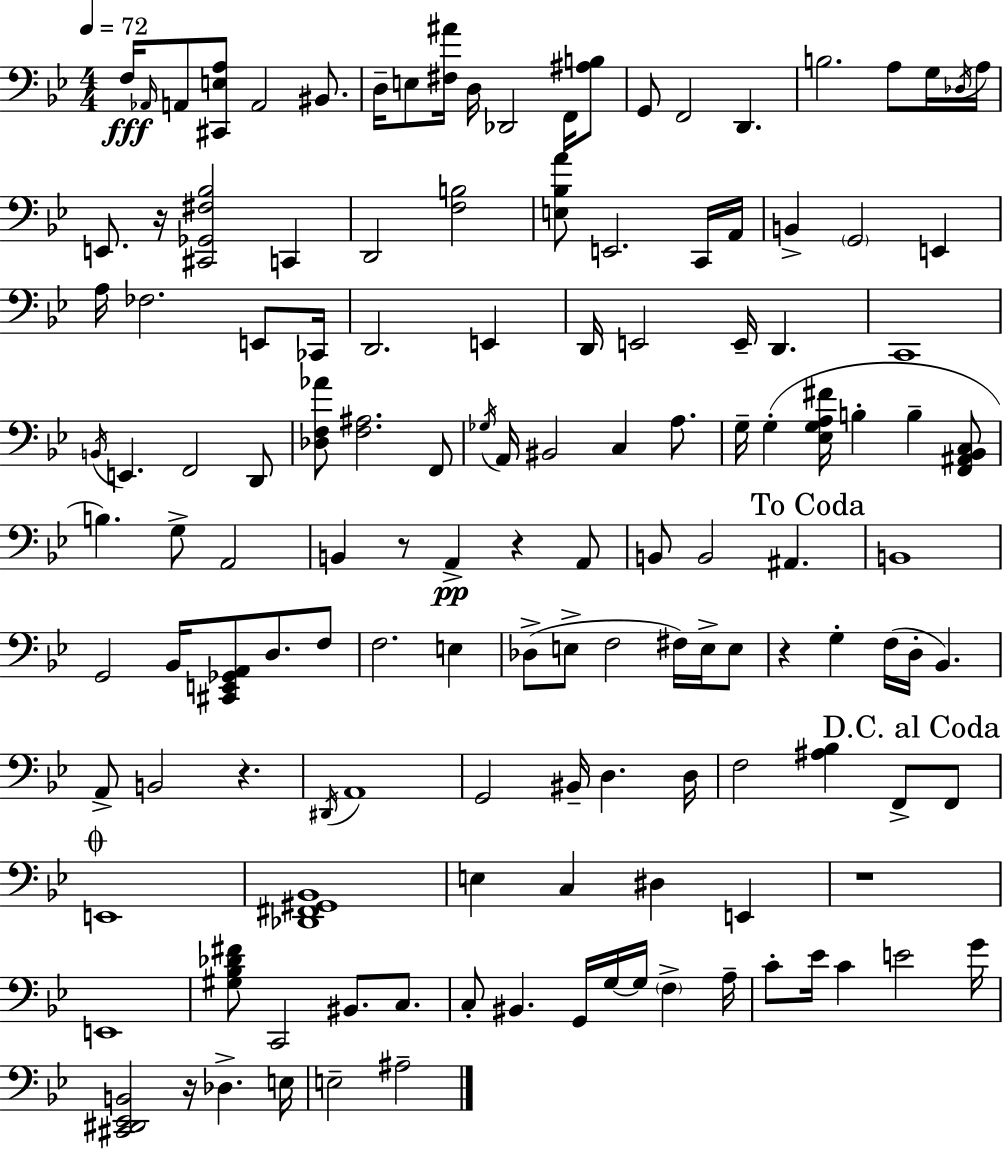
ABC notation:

X:1
T:
M:4/4
L:1/8
Q:1/4=72
K:Bb clef=bass
!fff!F,/2 {_A,,/2} =A,, [^C,,=E,=A,] =A,,4 ^B,,3/2 | !tenuto!D,/2 =E, [^F,^A]/2 D,/2 _D,,4 =F,,/2 [^A,=B,] | G,, F,,4 D,,3 | =B,6 A, G,/2 {/_D,/2} A,/2 |
=E,,3/2 z/2 [^C,,_G,,^F,B,]4 =C,,2 | D,,4 [F,=B,]4 | [=E,B,A] =E,,6 C,,/2 A,,/2 | !accent!=B,,2 G,,4 =E,,2 |
A,/2 _F,6 =E,, _C,,/2 | D,,6 =E,,2 | D,,/2 =E,,4 !tenuto!=E,,/2 D,,3 | C,,8 |
{/=B,,/2} =E,,3 F,,4 D,, | [_D,F,_A] [F,^A,]6 F,, | {/_G,/2} A,,/2 ^B,,4 C,2 A,3/2 | !tenuto!G,/2 (.G,2 [E,G,A,^F]/2 .=B,2 !tenuto!=B,2 [=F,,^A,,_B,,C,] |
=B,3) !accent!G, A,,4 | =B,,2 z !pp!!accent!A,,2 z2 A,, | =B,, =B,,4 ^A,,3 "^To Coda"| =B,,8 |
G,,4 B,,/2 [^C,,=E,,_G,,A,,] D,3/2 F, | F,6 =E,2 | (!accent!_D, !accent!=E, F,4 ^F,/2) !accent!=E,/2 =E, | z2 .G,2 (F,/2 .D,/2 B,,3) |
!accent!A,, =B,,4 z3 | {/^D,,/2} A,,8 | G,,4 !tenuto!^B,,/2 D,3 D,/2 | F,4 [^A,B,]2 !accent!F,, F,, "^D.C. al Coda"|
!coda!=E,,8 | [_D,,^F,,^G,,B,,]8 | =E,2 C,2 ^D,2 =E,,2 | z8 |
=E,,8 | [^G,B,_D^F] C,,4 ^B,,3/2 C,3/2 | .C, ^B,,3 G,,/2 G,/2- G,/2 !accent!F,2 !tenuto!A,/2 | .C E/2 C2 =E4 G/2 |
[^C,,^D,,E,,=B,,]4 z/2 !accent!_D,3 =E,/2 | !tenuto!=E,4 !tenuto!^A,4 |]